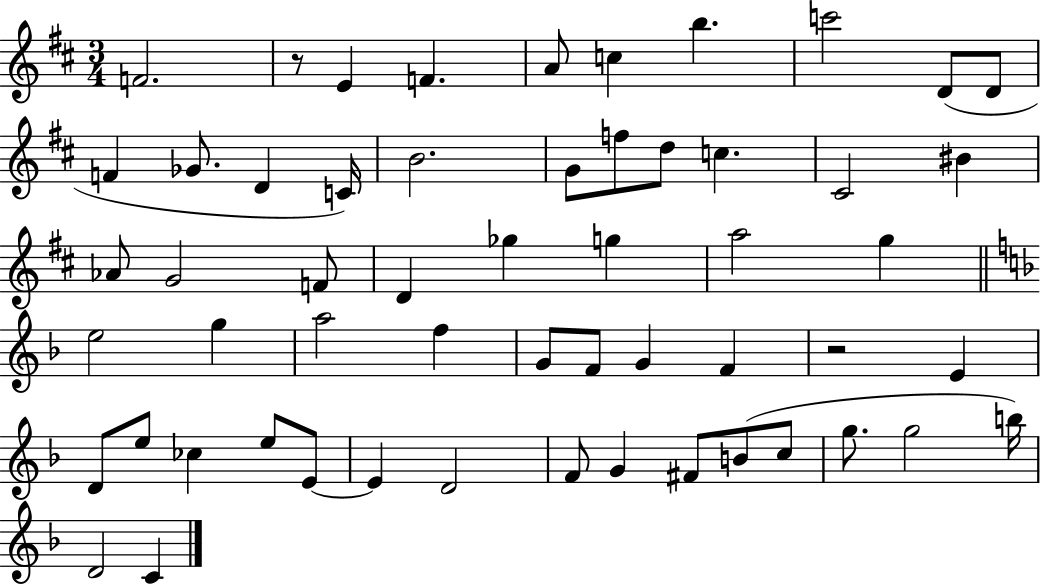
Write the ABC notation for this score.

X:1
T:
M:3/4
L:1/8
K:D
=F6 | z E2 =F3 | A =c2 b3 | =c'4 (D D |
=F2 _G3/2 D2 =C/2) | B6 | G =f d =c3 | C4 ^B2 |
_A G4 =F | D2 _g2 =g2 | a4 g2 ||
K:F
e4 g2 | a4 f2 | G F G2 F2 | z4 E2 |
D e _c2 e E- | E2 D4 | F G2 ^F (=B c | g3/2 g4 =b/2) |
D4 C2 |]